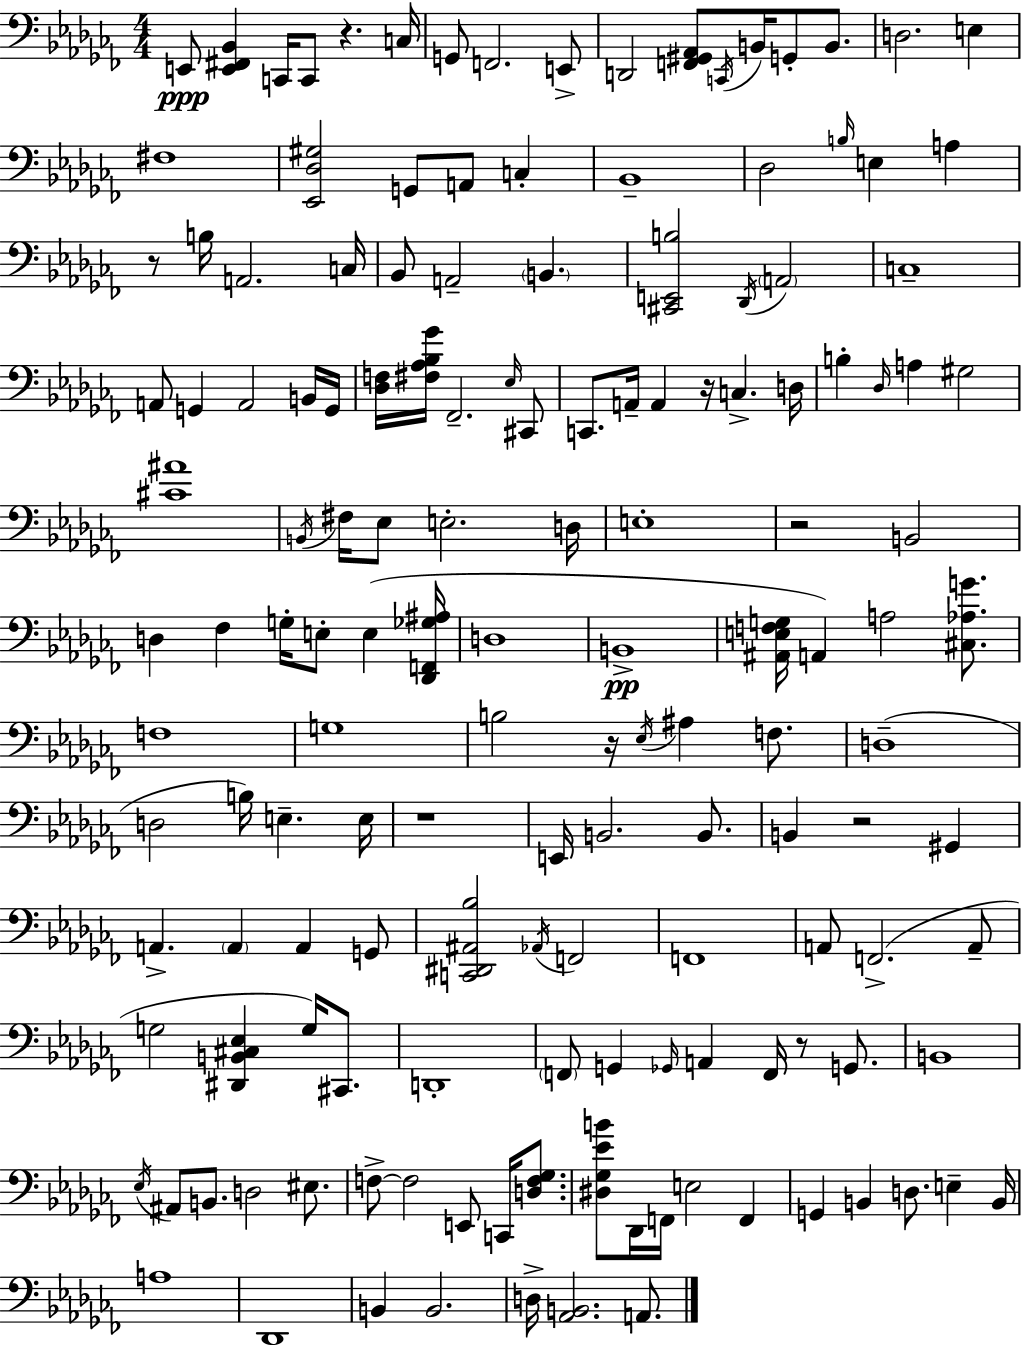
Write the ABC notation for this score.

X:1
T:
M:4/4
L:1/8
K:Abm clef=bass
!ppp!=E,, [=E,,^F,,B,,]2 =C,,/2 =C,, z3 =C,/2 | =G,, =F,,6 !accent!=E,, | =D,,4 [=F,,^G,,A,,] {/=C,,/2} =B,,/2 .=G,, =B,,3/2 | =D,6 =E,2 |
^F,8 | [E,,D,^G,]4 =G,, =A,, .=C,2 | !tenuto!B,,8 | D,4 {=B,/2} =E,2 =A,2 |
z =B,/2 =A,,6 =C,/2 | B,, !tenuto!=A,,4 =B,,3 | [^C,,=E,,=B,]4 {/D,,/2} =A,,4 | !tenuto!=C,8 |
=A,, =G,,2 =A,,4 =B,,/2 =G,,/2 | [D,=F,]/2 [^F,A,B,G]/2 !tenuto!_F,,6 {E,/2} ^C,, | =C,,3/2 !tenuto!=A,,/2 =A,,2 z/2 !accent!=C,3 =D,/2 | .=B,2 {D,/2} =A,2 ^G,4 |
[^C^A]8 | {/=B,,/2} ^F,/2 E, .=E,6 =D,/2 | .=E,8 | z4 =B,,4 |
=D,2 F,2 .=G,/2 .=E, (=E,2 [_D,,=F,,_G,^A,]/2 | =D,8 | !pp!!accent!=B,,8 | [^A,,=E,=F,=G,]/2 =A,,2) =A,4 [^C,_A,=G]3/2 |
=F,8 | =G,8 | =B,4 z/2 {/E,/2} ^A,2 =F,3/2 | (!tenuto!=D,8 |
=D,4 =B,/2) !tenuto!=E,3 =E,/2 | z8 | =E,,/2 =B,,6 =B,,3/2 | =B,,2 z4 ^G,,2 |
!accent!=A,,3 =A,,2 =A,,2 =G,, | [=C,,^D,,^A,,B,]4 {/_A,,/2} =F,,4 | =F,,8 | =A,, (!accent!=F,,6 !tenuto!=A,, |
=G,4 [^D,,=B,,^C,E,]2 =G,/2) ^C,,3/2 | .=D,,8 | =F,, =G,,2 {_G,,/2} =A,,2 =F,,/2 z =G,,3/2 | =B,,8 |
{/E,/2} ^A,, =B,,3/2 =D,4 ^E,3/2 | !accent!=F,- =F,4 =E,, =C,,/2 [=D,=F,G,]3/2 | [^D,G,E=B] _D,,/2 =F,,/2 =E,4 =F,,2 | =G,,2 =B,,2 =D,3/2 !tenuto!=E,2 =B,,/2 |
=A,8 | D,,8 | =B,,2 =B,,6 | !accent!=D,/2 [A,,=B,,]6 =A,,3/2 |]